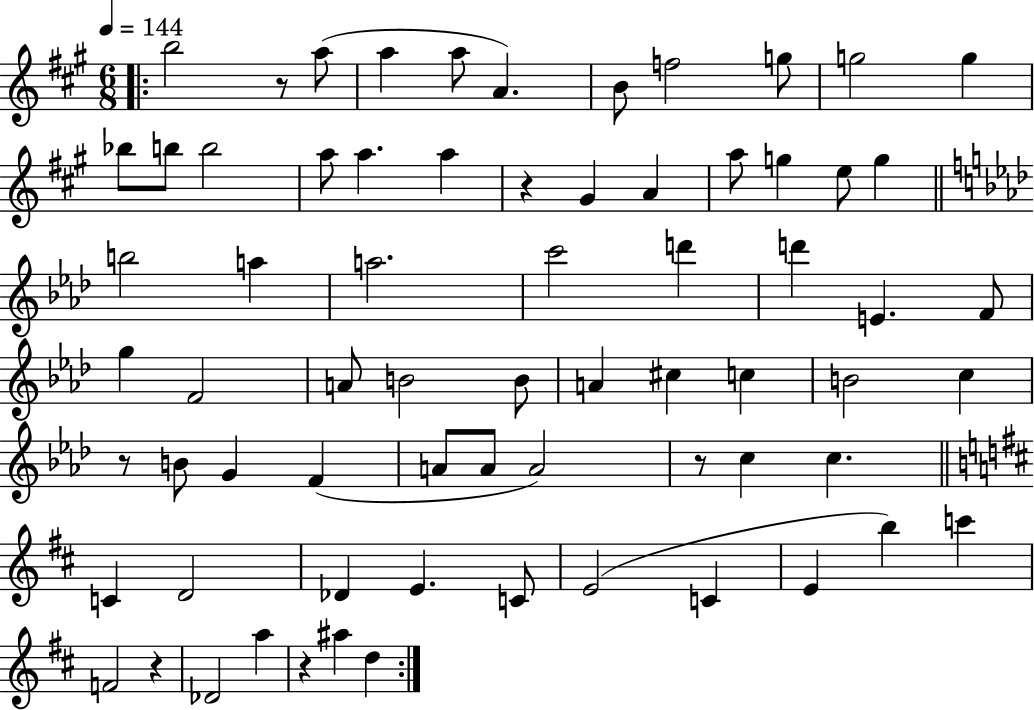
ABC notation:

X:1
T:
M:6/8
L:1/8
Q:1/4=144
K:A
|: b4 z (a | a2 a A3) | B =f4 =g | =g4 =g2 |
_b =b =b4 | a a3 a2 | z2 G2 A2 | a =g2 e =g2 ||
K:Ab
=b4 =a2 | =a6 | c'4 =d'2 | =d'2 =E3 F |
g2 F4 | =A =B4 =B | =A2 ^c2 =c2 | =B4 c2 |
z =B G2 (F2 | =A =A =A4) | z c2 c3 ||
K:D
=C2 D4 | _D2 E3 =C | (E4 =C2 | E2 b2) =c'2 |
=F4 z2 | _D4 a2 | z2 ^a2 d2 :|